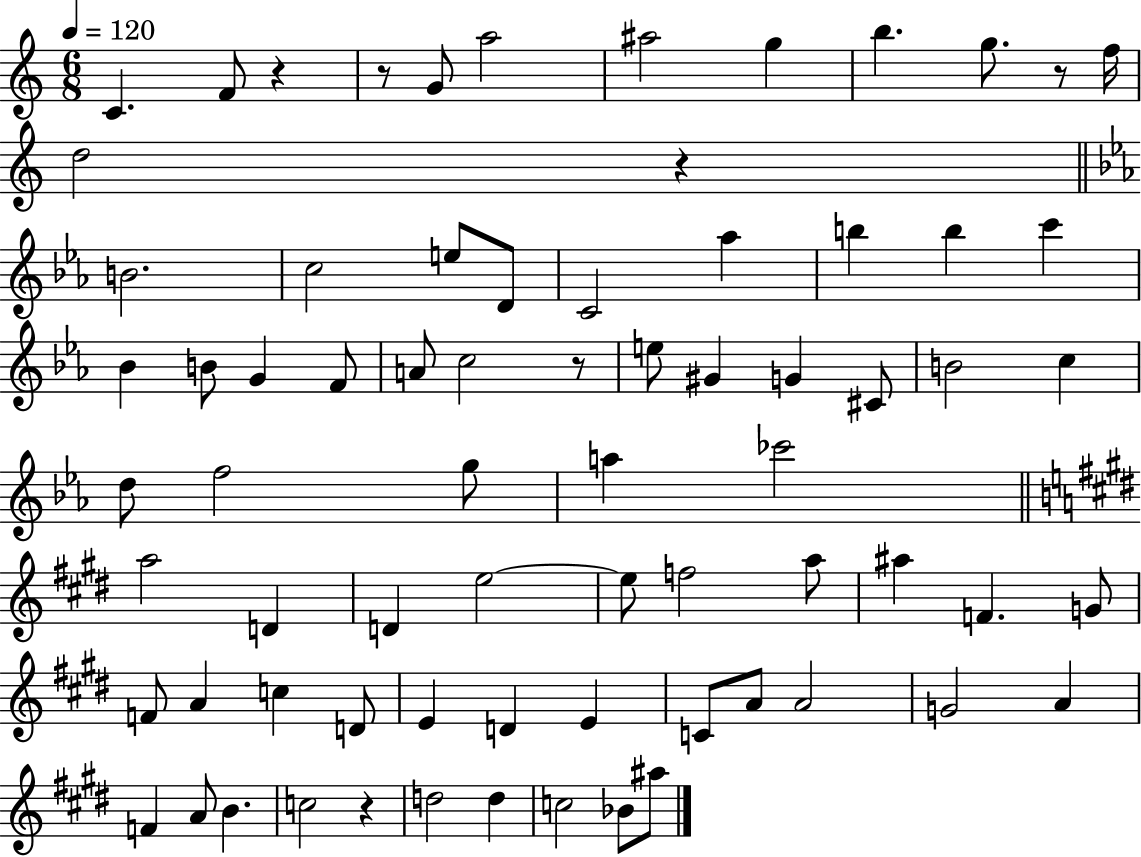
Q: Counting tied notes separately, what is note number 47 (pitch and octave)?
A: F4